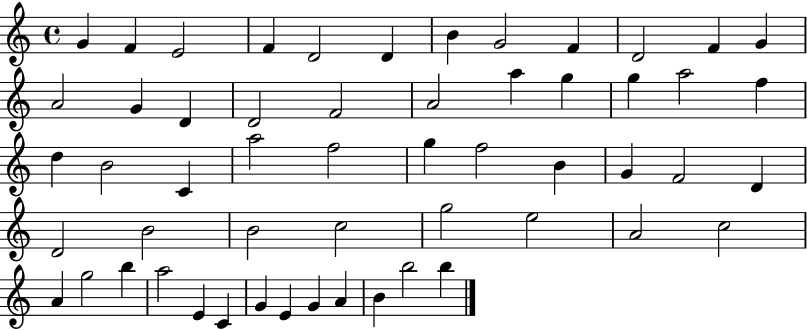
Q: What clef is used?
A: treble